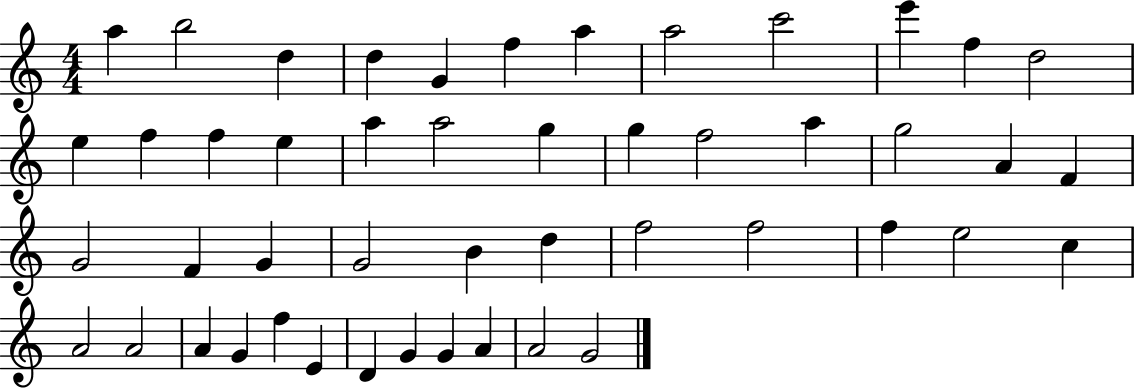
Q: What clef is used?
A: treble